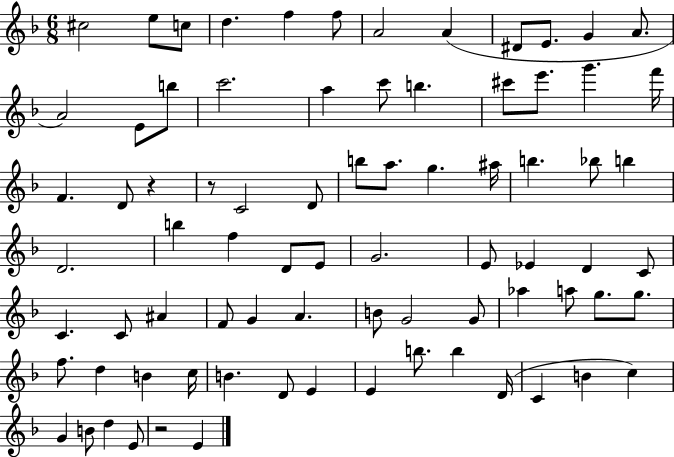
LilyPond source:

{
  \clef treble
  \numericTimeSignature
  \time 6/8
  \key f \major
  cis''2 e''8 c''8 | d''4. f''4 f''8 | a'2 a'4( | dis'8 e'8. g'4 a'8. | \break a'2) e'8 b''8 | c'''2. | a''4 c'''8 b''4. | cis'''8 e'''8. g'''4. f'''16 | \break f'4. d'8 r4 | r8 c'2 d'8 | b''8 a''8. g''4. ais''16 | b''4. bes''8 b''4 | \break d'2. | b''4 f''4 d'8 e'8 | g'2. | e'8 ees'4 d'4 c'8 | \break c'4. c'8 ais'4 | f'8 g'4 a'4. | b'8 g'2 g'8 | aes''4 a''8 g''8. g''8. | \break f''8. d''4 b'4 c''16 | b'4. d'8 e'4 | e'4 b''8. b''4 d'16( | c'4 b'4 c''4) | \break g'4 b'8 d''4 e'8 | r2 e'4 | \bar "|."
}